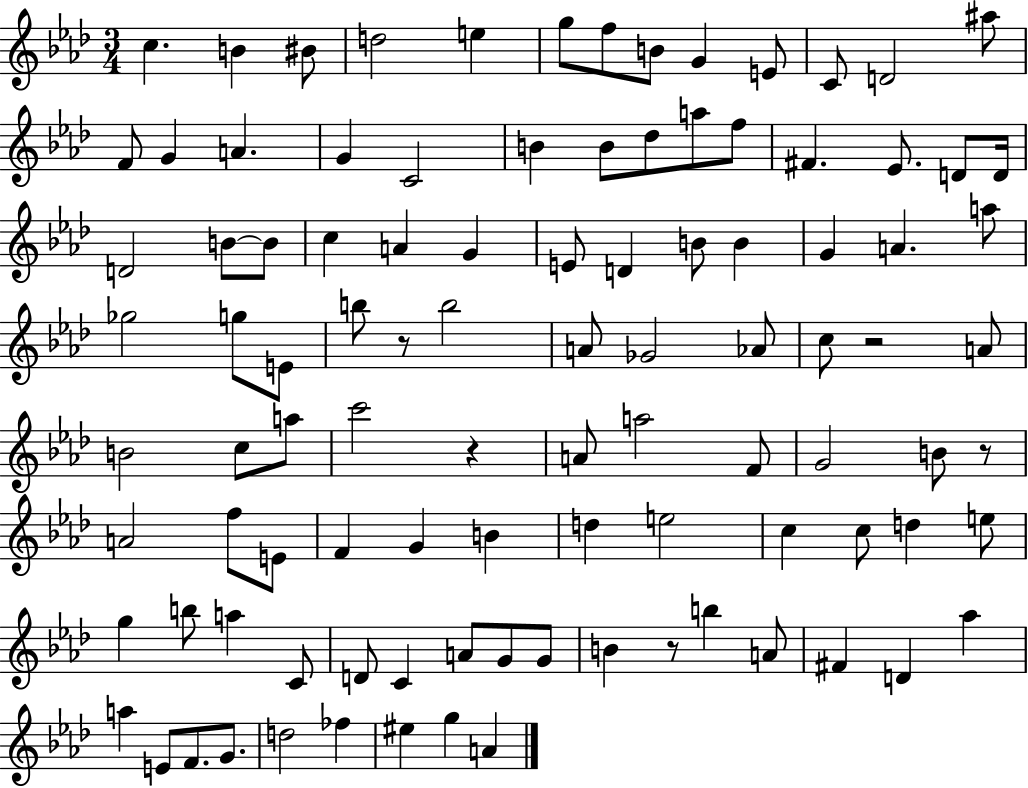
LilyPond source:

{
  \clef treble
  \numericTimeSignature
  \time 3/4
  \key aes \major
  c''4. b'4 bis'8 | d''2 e''4 | g''8 f''8 b'8 g'4 e'8 | c'8 d'2 ais''8 | \break f'8 g'4 a'4. | g'4 c'2 | b'4 b'8 des''8 a''8 f''8 | fis'4. ees'8. d'8 d'16 | \break d'2 b'8~ b'8 | c''4 a'4 g'4 | e'8 d'4 b'8 b'4 | g'4 a'4. a''8 | \break ges''2 g''8 e'8 | b''8 r8 b''2 | a'8 ges'2 aes'8 | c''8 r2 a'8 | \break b'2 c''8 a''8 | c'''2 r4 | a'8 a''2 f'8 | g'2 b'8 r8 | \break a'2 f''8 e'8 | f'4 g'4 b'4 | d''4 e''2 | c''4 c''8 d''4 e''8 | \break g''4 b''8 a''4 c'8 | d'8 c'4 a'8 g'8 g'8 | b'4 r8 b''4 a'8 | fis'4 d'4 aes''4 | \break a''4 e'8 f'8. g'8. | d''2 fes''4 | eis''4 g''4 a'4 | \bar "|."
}